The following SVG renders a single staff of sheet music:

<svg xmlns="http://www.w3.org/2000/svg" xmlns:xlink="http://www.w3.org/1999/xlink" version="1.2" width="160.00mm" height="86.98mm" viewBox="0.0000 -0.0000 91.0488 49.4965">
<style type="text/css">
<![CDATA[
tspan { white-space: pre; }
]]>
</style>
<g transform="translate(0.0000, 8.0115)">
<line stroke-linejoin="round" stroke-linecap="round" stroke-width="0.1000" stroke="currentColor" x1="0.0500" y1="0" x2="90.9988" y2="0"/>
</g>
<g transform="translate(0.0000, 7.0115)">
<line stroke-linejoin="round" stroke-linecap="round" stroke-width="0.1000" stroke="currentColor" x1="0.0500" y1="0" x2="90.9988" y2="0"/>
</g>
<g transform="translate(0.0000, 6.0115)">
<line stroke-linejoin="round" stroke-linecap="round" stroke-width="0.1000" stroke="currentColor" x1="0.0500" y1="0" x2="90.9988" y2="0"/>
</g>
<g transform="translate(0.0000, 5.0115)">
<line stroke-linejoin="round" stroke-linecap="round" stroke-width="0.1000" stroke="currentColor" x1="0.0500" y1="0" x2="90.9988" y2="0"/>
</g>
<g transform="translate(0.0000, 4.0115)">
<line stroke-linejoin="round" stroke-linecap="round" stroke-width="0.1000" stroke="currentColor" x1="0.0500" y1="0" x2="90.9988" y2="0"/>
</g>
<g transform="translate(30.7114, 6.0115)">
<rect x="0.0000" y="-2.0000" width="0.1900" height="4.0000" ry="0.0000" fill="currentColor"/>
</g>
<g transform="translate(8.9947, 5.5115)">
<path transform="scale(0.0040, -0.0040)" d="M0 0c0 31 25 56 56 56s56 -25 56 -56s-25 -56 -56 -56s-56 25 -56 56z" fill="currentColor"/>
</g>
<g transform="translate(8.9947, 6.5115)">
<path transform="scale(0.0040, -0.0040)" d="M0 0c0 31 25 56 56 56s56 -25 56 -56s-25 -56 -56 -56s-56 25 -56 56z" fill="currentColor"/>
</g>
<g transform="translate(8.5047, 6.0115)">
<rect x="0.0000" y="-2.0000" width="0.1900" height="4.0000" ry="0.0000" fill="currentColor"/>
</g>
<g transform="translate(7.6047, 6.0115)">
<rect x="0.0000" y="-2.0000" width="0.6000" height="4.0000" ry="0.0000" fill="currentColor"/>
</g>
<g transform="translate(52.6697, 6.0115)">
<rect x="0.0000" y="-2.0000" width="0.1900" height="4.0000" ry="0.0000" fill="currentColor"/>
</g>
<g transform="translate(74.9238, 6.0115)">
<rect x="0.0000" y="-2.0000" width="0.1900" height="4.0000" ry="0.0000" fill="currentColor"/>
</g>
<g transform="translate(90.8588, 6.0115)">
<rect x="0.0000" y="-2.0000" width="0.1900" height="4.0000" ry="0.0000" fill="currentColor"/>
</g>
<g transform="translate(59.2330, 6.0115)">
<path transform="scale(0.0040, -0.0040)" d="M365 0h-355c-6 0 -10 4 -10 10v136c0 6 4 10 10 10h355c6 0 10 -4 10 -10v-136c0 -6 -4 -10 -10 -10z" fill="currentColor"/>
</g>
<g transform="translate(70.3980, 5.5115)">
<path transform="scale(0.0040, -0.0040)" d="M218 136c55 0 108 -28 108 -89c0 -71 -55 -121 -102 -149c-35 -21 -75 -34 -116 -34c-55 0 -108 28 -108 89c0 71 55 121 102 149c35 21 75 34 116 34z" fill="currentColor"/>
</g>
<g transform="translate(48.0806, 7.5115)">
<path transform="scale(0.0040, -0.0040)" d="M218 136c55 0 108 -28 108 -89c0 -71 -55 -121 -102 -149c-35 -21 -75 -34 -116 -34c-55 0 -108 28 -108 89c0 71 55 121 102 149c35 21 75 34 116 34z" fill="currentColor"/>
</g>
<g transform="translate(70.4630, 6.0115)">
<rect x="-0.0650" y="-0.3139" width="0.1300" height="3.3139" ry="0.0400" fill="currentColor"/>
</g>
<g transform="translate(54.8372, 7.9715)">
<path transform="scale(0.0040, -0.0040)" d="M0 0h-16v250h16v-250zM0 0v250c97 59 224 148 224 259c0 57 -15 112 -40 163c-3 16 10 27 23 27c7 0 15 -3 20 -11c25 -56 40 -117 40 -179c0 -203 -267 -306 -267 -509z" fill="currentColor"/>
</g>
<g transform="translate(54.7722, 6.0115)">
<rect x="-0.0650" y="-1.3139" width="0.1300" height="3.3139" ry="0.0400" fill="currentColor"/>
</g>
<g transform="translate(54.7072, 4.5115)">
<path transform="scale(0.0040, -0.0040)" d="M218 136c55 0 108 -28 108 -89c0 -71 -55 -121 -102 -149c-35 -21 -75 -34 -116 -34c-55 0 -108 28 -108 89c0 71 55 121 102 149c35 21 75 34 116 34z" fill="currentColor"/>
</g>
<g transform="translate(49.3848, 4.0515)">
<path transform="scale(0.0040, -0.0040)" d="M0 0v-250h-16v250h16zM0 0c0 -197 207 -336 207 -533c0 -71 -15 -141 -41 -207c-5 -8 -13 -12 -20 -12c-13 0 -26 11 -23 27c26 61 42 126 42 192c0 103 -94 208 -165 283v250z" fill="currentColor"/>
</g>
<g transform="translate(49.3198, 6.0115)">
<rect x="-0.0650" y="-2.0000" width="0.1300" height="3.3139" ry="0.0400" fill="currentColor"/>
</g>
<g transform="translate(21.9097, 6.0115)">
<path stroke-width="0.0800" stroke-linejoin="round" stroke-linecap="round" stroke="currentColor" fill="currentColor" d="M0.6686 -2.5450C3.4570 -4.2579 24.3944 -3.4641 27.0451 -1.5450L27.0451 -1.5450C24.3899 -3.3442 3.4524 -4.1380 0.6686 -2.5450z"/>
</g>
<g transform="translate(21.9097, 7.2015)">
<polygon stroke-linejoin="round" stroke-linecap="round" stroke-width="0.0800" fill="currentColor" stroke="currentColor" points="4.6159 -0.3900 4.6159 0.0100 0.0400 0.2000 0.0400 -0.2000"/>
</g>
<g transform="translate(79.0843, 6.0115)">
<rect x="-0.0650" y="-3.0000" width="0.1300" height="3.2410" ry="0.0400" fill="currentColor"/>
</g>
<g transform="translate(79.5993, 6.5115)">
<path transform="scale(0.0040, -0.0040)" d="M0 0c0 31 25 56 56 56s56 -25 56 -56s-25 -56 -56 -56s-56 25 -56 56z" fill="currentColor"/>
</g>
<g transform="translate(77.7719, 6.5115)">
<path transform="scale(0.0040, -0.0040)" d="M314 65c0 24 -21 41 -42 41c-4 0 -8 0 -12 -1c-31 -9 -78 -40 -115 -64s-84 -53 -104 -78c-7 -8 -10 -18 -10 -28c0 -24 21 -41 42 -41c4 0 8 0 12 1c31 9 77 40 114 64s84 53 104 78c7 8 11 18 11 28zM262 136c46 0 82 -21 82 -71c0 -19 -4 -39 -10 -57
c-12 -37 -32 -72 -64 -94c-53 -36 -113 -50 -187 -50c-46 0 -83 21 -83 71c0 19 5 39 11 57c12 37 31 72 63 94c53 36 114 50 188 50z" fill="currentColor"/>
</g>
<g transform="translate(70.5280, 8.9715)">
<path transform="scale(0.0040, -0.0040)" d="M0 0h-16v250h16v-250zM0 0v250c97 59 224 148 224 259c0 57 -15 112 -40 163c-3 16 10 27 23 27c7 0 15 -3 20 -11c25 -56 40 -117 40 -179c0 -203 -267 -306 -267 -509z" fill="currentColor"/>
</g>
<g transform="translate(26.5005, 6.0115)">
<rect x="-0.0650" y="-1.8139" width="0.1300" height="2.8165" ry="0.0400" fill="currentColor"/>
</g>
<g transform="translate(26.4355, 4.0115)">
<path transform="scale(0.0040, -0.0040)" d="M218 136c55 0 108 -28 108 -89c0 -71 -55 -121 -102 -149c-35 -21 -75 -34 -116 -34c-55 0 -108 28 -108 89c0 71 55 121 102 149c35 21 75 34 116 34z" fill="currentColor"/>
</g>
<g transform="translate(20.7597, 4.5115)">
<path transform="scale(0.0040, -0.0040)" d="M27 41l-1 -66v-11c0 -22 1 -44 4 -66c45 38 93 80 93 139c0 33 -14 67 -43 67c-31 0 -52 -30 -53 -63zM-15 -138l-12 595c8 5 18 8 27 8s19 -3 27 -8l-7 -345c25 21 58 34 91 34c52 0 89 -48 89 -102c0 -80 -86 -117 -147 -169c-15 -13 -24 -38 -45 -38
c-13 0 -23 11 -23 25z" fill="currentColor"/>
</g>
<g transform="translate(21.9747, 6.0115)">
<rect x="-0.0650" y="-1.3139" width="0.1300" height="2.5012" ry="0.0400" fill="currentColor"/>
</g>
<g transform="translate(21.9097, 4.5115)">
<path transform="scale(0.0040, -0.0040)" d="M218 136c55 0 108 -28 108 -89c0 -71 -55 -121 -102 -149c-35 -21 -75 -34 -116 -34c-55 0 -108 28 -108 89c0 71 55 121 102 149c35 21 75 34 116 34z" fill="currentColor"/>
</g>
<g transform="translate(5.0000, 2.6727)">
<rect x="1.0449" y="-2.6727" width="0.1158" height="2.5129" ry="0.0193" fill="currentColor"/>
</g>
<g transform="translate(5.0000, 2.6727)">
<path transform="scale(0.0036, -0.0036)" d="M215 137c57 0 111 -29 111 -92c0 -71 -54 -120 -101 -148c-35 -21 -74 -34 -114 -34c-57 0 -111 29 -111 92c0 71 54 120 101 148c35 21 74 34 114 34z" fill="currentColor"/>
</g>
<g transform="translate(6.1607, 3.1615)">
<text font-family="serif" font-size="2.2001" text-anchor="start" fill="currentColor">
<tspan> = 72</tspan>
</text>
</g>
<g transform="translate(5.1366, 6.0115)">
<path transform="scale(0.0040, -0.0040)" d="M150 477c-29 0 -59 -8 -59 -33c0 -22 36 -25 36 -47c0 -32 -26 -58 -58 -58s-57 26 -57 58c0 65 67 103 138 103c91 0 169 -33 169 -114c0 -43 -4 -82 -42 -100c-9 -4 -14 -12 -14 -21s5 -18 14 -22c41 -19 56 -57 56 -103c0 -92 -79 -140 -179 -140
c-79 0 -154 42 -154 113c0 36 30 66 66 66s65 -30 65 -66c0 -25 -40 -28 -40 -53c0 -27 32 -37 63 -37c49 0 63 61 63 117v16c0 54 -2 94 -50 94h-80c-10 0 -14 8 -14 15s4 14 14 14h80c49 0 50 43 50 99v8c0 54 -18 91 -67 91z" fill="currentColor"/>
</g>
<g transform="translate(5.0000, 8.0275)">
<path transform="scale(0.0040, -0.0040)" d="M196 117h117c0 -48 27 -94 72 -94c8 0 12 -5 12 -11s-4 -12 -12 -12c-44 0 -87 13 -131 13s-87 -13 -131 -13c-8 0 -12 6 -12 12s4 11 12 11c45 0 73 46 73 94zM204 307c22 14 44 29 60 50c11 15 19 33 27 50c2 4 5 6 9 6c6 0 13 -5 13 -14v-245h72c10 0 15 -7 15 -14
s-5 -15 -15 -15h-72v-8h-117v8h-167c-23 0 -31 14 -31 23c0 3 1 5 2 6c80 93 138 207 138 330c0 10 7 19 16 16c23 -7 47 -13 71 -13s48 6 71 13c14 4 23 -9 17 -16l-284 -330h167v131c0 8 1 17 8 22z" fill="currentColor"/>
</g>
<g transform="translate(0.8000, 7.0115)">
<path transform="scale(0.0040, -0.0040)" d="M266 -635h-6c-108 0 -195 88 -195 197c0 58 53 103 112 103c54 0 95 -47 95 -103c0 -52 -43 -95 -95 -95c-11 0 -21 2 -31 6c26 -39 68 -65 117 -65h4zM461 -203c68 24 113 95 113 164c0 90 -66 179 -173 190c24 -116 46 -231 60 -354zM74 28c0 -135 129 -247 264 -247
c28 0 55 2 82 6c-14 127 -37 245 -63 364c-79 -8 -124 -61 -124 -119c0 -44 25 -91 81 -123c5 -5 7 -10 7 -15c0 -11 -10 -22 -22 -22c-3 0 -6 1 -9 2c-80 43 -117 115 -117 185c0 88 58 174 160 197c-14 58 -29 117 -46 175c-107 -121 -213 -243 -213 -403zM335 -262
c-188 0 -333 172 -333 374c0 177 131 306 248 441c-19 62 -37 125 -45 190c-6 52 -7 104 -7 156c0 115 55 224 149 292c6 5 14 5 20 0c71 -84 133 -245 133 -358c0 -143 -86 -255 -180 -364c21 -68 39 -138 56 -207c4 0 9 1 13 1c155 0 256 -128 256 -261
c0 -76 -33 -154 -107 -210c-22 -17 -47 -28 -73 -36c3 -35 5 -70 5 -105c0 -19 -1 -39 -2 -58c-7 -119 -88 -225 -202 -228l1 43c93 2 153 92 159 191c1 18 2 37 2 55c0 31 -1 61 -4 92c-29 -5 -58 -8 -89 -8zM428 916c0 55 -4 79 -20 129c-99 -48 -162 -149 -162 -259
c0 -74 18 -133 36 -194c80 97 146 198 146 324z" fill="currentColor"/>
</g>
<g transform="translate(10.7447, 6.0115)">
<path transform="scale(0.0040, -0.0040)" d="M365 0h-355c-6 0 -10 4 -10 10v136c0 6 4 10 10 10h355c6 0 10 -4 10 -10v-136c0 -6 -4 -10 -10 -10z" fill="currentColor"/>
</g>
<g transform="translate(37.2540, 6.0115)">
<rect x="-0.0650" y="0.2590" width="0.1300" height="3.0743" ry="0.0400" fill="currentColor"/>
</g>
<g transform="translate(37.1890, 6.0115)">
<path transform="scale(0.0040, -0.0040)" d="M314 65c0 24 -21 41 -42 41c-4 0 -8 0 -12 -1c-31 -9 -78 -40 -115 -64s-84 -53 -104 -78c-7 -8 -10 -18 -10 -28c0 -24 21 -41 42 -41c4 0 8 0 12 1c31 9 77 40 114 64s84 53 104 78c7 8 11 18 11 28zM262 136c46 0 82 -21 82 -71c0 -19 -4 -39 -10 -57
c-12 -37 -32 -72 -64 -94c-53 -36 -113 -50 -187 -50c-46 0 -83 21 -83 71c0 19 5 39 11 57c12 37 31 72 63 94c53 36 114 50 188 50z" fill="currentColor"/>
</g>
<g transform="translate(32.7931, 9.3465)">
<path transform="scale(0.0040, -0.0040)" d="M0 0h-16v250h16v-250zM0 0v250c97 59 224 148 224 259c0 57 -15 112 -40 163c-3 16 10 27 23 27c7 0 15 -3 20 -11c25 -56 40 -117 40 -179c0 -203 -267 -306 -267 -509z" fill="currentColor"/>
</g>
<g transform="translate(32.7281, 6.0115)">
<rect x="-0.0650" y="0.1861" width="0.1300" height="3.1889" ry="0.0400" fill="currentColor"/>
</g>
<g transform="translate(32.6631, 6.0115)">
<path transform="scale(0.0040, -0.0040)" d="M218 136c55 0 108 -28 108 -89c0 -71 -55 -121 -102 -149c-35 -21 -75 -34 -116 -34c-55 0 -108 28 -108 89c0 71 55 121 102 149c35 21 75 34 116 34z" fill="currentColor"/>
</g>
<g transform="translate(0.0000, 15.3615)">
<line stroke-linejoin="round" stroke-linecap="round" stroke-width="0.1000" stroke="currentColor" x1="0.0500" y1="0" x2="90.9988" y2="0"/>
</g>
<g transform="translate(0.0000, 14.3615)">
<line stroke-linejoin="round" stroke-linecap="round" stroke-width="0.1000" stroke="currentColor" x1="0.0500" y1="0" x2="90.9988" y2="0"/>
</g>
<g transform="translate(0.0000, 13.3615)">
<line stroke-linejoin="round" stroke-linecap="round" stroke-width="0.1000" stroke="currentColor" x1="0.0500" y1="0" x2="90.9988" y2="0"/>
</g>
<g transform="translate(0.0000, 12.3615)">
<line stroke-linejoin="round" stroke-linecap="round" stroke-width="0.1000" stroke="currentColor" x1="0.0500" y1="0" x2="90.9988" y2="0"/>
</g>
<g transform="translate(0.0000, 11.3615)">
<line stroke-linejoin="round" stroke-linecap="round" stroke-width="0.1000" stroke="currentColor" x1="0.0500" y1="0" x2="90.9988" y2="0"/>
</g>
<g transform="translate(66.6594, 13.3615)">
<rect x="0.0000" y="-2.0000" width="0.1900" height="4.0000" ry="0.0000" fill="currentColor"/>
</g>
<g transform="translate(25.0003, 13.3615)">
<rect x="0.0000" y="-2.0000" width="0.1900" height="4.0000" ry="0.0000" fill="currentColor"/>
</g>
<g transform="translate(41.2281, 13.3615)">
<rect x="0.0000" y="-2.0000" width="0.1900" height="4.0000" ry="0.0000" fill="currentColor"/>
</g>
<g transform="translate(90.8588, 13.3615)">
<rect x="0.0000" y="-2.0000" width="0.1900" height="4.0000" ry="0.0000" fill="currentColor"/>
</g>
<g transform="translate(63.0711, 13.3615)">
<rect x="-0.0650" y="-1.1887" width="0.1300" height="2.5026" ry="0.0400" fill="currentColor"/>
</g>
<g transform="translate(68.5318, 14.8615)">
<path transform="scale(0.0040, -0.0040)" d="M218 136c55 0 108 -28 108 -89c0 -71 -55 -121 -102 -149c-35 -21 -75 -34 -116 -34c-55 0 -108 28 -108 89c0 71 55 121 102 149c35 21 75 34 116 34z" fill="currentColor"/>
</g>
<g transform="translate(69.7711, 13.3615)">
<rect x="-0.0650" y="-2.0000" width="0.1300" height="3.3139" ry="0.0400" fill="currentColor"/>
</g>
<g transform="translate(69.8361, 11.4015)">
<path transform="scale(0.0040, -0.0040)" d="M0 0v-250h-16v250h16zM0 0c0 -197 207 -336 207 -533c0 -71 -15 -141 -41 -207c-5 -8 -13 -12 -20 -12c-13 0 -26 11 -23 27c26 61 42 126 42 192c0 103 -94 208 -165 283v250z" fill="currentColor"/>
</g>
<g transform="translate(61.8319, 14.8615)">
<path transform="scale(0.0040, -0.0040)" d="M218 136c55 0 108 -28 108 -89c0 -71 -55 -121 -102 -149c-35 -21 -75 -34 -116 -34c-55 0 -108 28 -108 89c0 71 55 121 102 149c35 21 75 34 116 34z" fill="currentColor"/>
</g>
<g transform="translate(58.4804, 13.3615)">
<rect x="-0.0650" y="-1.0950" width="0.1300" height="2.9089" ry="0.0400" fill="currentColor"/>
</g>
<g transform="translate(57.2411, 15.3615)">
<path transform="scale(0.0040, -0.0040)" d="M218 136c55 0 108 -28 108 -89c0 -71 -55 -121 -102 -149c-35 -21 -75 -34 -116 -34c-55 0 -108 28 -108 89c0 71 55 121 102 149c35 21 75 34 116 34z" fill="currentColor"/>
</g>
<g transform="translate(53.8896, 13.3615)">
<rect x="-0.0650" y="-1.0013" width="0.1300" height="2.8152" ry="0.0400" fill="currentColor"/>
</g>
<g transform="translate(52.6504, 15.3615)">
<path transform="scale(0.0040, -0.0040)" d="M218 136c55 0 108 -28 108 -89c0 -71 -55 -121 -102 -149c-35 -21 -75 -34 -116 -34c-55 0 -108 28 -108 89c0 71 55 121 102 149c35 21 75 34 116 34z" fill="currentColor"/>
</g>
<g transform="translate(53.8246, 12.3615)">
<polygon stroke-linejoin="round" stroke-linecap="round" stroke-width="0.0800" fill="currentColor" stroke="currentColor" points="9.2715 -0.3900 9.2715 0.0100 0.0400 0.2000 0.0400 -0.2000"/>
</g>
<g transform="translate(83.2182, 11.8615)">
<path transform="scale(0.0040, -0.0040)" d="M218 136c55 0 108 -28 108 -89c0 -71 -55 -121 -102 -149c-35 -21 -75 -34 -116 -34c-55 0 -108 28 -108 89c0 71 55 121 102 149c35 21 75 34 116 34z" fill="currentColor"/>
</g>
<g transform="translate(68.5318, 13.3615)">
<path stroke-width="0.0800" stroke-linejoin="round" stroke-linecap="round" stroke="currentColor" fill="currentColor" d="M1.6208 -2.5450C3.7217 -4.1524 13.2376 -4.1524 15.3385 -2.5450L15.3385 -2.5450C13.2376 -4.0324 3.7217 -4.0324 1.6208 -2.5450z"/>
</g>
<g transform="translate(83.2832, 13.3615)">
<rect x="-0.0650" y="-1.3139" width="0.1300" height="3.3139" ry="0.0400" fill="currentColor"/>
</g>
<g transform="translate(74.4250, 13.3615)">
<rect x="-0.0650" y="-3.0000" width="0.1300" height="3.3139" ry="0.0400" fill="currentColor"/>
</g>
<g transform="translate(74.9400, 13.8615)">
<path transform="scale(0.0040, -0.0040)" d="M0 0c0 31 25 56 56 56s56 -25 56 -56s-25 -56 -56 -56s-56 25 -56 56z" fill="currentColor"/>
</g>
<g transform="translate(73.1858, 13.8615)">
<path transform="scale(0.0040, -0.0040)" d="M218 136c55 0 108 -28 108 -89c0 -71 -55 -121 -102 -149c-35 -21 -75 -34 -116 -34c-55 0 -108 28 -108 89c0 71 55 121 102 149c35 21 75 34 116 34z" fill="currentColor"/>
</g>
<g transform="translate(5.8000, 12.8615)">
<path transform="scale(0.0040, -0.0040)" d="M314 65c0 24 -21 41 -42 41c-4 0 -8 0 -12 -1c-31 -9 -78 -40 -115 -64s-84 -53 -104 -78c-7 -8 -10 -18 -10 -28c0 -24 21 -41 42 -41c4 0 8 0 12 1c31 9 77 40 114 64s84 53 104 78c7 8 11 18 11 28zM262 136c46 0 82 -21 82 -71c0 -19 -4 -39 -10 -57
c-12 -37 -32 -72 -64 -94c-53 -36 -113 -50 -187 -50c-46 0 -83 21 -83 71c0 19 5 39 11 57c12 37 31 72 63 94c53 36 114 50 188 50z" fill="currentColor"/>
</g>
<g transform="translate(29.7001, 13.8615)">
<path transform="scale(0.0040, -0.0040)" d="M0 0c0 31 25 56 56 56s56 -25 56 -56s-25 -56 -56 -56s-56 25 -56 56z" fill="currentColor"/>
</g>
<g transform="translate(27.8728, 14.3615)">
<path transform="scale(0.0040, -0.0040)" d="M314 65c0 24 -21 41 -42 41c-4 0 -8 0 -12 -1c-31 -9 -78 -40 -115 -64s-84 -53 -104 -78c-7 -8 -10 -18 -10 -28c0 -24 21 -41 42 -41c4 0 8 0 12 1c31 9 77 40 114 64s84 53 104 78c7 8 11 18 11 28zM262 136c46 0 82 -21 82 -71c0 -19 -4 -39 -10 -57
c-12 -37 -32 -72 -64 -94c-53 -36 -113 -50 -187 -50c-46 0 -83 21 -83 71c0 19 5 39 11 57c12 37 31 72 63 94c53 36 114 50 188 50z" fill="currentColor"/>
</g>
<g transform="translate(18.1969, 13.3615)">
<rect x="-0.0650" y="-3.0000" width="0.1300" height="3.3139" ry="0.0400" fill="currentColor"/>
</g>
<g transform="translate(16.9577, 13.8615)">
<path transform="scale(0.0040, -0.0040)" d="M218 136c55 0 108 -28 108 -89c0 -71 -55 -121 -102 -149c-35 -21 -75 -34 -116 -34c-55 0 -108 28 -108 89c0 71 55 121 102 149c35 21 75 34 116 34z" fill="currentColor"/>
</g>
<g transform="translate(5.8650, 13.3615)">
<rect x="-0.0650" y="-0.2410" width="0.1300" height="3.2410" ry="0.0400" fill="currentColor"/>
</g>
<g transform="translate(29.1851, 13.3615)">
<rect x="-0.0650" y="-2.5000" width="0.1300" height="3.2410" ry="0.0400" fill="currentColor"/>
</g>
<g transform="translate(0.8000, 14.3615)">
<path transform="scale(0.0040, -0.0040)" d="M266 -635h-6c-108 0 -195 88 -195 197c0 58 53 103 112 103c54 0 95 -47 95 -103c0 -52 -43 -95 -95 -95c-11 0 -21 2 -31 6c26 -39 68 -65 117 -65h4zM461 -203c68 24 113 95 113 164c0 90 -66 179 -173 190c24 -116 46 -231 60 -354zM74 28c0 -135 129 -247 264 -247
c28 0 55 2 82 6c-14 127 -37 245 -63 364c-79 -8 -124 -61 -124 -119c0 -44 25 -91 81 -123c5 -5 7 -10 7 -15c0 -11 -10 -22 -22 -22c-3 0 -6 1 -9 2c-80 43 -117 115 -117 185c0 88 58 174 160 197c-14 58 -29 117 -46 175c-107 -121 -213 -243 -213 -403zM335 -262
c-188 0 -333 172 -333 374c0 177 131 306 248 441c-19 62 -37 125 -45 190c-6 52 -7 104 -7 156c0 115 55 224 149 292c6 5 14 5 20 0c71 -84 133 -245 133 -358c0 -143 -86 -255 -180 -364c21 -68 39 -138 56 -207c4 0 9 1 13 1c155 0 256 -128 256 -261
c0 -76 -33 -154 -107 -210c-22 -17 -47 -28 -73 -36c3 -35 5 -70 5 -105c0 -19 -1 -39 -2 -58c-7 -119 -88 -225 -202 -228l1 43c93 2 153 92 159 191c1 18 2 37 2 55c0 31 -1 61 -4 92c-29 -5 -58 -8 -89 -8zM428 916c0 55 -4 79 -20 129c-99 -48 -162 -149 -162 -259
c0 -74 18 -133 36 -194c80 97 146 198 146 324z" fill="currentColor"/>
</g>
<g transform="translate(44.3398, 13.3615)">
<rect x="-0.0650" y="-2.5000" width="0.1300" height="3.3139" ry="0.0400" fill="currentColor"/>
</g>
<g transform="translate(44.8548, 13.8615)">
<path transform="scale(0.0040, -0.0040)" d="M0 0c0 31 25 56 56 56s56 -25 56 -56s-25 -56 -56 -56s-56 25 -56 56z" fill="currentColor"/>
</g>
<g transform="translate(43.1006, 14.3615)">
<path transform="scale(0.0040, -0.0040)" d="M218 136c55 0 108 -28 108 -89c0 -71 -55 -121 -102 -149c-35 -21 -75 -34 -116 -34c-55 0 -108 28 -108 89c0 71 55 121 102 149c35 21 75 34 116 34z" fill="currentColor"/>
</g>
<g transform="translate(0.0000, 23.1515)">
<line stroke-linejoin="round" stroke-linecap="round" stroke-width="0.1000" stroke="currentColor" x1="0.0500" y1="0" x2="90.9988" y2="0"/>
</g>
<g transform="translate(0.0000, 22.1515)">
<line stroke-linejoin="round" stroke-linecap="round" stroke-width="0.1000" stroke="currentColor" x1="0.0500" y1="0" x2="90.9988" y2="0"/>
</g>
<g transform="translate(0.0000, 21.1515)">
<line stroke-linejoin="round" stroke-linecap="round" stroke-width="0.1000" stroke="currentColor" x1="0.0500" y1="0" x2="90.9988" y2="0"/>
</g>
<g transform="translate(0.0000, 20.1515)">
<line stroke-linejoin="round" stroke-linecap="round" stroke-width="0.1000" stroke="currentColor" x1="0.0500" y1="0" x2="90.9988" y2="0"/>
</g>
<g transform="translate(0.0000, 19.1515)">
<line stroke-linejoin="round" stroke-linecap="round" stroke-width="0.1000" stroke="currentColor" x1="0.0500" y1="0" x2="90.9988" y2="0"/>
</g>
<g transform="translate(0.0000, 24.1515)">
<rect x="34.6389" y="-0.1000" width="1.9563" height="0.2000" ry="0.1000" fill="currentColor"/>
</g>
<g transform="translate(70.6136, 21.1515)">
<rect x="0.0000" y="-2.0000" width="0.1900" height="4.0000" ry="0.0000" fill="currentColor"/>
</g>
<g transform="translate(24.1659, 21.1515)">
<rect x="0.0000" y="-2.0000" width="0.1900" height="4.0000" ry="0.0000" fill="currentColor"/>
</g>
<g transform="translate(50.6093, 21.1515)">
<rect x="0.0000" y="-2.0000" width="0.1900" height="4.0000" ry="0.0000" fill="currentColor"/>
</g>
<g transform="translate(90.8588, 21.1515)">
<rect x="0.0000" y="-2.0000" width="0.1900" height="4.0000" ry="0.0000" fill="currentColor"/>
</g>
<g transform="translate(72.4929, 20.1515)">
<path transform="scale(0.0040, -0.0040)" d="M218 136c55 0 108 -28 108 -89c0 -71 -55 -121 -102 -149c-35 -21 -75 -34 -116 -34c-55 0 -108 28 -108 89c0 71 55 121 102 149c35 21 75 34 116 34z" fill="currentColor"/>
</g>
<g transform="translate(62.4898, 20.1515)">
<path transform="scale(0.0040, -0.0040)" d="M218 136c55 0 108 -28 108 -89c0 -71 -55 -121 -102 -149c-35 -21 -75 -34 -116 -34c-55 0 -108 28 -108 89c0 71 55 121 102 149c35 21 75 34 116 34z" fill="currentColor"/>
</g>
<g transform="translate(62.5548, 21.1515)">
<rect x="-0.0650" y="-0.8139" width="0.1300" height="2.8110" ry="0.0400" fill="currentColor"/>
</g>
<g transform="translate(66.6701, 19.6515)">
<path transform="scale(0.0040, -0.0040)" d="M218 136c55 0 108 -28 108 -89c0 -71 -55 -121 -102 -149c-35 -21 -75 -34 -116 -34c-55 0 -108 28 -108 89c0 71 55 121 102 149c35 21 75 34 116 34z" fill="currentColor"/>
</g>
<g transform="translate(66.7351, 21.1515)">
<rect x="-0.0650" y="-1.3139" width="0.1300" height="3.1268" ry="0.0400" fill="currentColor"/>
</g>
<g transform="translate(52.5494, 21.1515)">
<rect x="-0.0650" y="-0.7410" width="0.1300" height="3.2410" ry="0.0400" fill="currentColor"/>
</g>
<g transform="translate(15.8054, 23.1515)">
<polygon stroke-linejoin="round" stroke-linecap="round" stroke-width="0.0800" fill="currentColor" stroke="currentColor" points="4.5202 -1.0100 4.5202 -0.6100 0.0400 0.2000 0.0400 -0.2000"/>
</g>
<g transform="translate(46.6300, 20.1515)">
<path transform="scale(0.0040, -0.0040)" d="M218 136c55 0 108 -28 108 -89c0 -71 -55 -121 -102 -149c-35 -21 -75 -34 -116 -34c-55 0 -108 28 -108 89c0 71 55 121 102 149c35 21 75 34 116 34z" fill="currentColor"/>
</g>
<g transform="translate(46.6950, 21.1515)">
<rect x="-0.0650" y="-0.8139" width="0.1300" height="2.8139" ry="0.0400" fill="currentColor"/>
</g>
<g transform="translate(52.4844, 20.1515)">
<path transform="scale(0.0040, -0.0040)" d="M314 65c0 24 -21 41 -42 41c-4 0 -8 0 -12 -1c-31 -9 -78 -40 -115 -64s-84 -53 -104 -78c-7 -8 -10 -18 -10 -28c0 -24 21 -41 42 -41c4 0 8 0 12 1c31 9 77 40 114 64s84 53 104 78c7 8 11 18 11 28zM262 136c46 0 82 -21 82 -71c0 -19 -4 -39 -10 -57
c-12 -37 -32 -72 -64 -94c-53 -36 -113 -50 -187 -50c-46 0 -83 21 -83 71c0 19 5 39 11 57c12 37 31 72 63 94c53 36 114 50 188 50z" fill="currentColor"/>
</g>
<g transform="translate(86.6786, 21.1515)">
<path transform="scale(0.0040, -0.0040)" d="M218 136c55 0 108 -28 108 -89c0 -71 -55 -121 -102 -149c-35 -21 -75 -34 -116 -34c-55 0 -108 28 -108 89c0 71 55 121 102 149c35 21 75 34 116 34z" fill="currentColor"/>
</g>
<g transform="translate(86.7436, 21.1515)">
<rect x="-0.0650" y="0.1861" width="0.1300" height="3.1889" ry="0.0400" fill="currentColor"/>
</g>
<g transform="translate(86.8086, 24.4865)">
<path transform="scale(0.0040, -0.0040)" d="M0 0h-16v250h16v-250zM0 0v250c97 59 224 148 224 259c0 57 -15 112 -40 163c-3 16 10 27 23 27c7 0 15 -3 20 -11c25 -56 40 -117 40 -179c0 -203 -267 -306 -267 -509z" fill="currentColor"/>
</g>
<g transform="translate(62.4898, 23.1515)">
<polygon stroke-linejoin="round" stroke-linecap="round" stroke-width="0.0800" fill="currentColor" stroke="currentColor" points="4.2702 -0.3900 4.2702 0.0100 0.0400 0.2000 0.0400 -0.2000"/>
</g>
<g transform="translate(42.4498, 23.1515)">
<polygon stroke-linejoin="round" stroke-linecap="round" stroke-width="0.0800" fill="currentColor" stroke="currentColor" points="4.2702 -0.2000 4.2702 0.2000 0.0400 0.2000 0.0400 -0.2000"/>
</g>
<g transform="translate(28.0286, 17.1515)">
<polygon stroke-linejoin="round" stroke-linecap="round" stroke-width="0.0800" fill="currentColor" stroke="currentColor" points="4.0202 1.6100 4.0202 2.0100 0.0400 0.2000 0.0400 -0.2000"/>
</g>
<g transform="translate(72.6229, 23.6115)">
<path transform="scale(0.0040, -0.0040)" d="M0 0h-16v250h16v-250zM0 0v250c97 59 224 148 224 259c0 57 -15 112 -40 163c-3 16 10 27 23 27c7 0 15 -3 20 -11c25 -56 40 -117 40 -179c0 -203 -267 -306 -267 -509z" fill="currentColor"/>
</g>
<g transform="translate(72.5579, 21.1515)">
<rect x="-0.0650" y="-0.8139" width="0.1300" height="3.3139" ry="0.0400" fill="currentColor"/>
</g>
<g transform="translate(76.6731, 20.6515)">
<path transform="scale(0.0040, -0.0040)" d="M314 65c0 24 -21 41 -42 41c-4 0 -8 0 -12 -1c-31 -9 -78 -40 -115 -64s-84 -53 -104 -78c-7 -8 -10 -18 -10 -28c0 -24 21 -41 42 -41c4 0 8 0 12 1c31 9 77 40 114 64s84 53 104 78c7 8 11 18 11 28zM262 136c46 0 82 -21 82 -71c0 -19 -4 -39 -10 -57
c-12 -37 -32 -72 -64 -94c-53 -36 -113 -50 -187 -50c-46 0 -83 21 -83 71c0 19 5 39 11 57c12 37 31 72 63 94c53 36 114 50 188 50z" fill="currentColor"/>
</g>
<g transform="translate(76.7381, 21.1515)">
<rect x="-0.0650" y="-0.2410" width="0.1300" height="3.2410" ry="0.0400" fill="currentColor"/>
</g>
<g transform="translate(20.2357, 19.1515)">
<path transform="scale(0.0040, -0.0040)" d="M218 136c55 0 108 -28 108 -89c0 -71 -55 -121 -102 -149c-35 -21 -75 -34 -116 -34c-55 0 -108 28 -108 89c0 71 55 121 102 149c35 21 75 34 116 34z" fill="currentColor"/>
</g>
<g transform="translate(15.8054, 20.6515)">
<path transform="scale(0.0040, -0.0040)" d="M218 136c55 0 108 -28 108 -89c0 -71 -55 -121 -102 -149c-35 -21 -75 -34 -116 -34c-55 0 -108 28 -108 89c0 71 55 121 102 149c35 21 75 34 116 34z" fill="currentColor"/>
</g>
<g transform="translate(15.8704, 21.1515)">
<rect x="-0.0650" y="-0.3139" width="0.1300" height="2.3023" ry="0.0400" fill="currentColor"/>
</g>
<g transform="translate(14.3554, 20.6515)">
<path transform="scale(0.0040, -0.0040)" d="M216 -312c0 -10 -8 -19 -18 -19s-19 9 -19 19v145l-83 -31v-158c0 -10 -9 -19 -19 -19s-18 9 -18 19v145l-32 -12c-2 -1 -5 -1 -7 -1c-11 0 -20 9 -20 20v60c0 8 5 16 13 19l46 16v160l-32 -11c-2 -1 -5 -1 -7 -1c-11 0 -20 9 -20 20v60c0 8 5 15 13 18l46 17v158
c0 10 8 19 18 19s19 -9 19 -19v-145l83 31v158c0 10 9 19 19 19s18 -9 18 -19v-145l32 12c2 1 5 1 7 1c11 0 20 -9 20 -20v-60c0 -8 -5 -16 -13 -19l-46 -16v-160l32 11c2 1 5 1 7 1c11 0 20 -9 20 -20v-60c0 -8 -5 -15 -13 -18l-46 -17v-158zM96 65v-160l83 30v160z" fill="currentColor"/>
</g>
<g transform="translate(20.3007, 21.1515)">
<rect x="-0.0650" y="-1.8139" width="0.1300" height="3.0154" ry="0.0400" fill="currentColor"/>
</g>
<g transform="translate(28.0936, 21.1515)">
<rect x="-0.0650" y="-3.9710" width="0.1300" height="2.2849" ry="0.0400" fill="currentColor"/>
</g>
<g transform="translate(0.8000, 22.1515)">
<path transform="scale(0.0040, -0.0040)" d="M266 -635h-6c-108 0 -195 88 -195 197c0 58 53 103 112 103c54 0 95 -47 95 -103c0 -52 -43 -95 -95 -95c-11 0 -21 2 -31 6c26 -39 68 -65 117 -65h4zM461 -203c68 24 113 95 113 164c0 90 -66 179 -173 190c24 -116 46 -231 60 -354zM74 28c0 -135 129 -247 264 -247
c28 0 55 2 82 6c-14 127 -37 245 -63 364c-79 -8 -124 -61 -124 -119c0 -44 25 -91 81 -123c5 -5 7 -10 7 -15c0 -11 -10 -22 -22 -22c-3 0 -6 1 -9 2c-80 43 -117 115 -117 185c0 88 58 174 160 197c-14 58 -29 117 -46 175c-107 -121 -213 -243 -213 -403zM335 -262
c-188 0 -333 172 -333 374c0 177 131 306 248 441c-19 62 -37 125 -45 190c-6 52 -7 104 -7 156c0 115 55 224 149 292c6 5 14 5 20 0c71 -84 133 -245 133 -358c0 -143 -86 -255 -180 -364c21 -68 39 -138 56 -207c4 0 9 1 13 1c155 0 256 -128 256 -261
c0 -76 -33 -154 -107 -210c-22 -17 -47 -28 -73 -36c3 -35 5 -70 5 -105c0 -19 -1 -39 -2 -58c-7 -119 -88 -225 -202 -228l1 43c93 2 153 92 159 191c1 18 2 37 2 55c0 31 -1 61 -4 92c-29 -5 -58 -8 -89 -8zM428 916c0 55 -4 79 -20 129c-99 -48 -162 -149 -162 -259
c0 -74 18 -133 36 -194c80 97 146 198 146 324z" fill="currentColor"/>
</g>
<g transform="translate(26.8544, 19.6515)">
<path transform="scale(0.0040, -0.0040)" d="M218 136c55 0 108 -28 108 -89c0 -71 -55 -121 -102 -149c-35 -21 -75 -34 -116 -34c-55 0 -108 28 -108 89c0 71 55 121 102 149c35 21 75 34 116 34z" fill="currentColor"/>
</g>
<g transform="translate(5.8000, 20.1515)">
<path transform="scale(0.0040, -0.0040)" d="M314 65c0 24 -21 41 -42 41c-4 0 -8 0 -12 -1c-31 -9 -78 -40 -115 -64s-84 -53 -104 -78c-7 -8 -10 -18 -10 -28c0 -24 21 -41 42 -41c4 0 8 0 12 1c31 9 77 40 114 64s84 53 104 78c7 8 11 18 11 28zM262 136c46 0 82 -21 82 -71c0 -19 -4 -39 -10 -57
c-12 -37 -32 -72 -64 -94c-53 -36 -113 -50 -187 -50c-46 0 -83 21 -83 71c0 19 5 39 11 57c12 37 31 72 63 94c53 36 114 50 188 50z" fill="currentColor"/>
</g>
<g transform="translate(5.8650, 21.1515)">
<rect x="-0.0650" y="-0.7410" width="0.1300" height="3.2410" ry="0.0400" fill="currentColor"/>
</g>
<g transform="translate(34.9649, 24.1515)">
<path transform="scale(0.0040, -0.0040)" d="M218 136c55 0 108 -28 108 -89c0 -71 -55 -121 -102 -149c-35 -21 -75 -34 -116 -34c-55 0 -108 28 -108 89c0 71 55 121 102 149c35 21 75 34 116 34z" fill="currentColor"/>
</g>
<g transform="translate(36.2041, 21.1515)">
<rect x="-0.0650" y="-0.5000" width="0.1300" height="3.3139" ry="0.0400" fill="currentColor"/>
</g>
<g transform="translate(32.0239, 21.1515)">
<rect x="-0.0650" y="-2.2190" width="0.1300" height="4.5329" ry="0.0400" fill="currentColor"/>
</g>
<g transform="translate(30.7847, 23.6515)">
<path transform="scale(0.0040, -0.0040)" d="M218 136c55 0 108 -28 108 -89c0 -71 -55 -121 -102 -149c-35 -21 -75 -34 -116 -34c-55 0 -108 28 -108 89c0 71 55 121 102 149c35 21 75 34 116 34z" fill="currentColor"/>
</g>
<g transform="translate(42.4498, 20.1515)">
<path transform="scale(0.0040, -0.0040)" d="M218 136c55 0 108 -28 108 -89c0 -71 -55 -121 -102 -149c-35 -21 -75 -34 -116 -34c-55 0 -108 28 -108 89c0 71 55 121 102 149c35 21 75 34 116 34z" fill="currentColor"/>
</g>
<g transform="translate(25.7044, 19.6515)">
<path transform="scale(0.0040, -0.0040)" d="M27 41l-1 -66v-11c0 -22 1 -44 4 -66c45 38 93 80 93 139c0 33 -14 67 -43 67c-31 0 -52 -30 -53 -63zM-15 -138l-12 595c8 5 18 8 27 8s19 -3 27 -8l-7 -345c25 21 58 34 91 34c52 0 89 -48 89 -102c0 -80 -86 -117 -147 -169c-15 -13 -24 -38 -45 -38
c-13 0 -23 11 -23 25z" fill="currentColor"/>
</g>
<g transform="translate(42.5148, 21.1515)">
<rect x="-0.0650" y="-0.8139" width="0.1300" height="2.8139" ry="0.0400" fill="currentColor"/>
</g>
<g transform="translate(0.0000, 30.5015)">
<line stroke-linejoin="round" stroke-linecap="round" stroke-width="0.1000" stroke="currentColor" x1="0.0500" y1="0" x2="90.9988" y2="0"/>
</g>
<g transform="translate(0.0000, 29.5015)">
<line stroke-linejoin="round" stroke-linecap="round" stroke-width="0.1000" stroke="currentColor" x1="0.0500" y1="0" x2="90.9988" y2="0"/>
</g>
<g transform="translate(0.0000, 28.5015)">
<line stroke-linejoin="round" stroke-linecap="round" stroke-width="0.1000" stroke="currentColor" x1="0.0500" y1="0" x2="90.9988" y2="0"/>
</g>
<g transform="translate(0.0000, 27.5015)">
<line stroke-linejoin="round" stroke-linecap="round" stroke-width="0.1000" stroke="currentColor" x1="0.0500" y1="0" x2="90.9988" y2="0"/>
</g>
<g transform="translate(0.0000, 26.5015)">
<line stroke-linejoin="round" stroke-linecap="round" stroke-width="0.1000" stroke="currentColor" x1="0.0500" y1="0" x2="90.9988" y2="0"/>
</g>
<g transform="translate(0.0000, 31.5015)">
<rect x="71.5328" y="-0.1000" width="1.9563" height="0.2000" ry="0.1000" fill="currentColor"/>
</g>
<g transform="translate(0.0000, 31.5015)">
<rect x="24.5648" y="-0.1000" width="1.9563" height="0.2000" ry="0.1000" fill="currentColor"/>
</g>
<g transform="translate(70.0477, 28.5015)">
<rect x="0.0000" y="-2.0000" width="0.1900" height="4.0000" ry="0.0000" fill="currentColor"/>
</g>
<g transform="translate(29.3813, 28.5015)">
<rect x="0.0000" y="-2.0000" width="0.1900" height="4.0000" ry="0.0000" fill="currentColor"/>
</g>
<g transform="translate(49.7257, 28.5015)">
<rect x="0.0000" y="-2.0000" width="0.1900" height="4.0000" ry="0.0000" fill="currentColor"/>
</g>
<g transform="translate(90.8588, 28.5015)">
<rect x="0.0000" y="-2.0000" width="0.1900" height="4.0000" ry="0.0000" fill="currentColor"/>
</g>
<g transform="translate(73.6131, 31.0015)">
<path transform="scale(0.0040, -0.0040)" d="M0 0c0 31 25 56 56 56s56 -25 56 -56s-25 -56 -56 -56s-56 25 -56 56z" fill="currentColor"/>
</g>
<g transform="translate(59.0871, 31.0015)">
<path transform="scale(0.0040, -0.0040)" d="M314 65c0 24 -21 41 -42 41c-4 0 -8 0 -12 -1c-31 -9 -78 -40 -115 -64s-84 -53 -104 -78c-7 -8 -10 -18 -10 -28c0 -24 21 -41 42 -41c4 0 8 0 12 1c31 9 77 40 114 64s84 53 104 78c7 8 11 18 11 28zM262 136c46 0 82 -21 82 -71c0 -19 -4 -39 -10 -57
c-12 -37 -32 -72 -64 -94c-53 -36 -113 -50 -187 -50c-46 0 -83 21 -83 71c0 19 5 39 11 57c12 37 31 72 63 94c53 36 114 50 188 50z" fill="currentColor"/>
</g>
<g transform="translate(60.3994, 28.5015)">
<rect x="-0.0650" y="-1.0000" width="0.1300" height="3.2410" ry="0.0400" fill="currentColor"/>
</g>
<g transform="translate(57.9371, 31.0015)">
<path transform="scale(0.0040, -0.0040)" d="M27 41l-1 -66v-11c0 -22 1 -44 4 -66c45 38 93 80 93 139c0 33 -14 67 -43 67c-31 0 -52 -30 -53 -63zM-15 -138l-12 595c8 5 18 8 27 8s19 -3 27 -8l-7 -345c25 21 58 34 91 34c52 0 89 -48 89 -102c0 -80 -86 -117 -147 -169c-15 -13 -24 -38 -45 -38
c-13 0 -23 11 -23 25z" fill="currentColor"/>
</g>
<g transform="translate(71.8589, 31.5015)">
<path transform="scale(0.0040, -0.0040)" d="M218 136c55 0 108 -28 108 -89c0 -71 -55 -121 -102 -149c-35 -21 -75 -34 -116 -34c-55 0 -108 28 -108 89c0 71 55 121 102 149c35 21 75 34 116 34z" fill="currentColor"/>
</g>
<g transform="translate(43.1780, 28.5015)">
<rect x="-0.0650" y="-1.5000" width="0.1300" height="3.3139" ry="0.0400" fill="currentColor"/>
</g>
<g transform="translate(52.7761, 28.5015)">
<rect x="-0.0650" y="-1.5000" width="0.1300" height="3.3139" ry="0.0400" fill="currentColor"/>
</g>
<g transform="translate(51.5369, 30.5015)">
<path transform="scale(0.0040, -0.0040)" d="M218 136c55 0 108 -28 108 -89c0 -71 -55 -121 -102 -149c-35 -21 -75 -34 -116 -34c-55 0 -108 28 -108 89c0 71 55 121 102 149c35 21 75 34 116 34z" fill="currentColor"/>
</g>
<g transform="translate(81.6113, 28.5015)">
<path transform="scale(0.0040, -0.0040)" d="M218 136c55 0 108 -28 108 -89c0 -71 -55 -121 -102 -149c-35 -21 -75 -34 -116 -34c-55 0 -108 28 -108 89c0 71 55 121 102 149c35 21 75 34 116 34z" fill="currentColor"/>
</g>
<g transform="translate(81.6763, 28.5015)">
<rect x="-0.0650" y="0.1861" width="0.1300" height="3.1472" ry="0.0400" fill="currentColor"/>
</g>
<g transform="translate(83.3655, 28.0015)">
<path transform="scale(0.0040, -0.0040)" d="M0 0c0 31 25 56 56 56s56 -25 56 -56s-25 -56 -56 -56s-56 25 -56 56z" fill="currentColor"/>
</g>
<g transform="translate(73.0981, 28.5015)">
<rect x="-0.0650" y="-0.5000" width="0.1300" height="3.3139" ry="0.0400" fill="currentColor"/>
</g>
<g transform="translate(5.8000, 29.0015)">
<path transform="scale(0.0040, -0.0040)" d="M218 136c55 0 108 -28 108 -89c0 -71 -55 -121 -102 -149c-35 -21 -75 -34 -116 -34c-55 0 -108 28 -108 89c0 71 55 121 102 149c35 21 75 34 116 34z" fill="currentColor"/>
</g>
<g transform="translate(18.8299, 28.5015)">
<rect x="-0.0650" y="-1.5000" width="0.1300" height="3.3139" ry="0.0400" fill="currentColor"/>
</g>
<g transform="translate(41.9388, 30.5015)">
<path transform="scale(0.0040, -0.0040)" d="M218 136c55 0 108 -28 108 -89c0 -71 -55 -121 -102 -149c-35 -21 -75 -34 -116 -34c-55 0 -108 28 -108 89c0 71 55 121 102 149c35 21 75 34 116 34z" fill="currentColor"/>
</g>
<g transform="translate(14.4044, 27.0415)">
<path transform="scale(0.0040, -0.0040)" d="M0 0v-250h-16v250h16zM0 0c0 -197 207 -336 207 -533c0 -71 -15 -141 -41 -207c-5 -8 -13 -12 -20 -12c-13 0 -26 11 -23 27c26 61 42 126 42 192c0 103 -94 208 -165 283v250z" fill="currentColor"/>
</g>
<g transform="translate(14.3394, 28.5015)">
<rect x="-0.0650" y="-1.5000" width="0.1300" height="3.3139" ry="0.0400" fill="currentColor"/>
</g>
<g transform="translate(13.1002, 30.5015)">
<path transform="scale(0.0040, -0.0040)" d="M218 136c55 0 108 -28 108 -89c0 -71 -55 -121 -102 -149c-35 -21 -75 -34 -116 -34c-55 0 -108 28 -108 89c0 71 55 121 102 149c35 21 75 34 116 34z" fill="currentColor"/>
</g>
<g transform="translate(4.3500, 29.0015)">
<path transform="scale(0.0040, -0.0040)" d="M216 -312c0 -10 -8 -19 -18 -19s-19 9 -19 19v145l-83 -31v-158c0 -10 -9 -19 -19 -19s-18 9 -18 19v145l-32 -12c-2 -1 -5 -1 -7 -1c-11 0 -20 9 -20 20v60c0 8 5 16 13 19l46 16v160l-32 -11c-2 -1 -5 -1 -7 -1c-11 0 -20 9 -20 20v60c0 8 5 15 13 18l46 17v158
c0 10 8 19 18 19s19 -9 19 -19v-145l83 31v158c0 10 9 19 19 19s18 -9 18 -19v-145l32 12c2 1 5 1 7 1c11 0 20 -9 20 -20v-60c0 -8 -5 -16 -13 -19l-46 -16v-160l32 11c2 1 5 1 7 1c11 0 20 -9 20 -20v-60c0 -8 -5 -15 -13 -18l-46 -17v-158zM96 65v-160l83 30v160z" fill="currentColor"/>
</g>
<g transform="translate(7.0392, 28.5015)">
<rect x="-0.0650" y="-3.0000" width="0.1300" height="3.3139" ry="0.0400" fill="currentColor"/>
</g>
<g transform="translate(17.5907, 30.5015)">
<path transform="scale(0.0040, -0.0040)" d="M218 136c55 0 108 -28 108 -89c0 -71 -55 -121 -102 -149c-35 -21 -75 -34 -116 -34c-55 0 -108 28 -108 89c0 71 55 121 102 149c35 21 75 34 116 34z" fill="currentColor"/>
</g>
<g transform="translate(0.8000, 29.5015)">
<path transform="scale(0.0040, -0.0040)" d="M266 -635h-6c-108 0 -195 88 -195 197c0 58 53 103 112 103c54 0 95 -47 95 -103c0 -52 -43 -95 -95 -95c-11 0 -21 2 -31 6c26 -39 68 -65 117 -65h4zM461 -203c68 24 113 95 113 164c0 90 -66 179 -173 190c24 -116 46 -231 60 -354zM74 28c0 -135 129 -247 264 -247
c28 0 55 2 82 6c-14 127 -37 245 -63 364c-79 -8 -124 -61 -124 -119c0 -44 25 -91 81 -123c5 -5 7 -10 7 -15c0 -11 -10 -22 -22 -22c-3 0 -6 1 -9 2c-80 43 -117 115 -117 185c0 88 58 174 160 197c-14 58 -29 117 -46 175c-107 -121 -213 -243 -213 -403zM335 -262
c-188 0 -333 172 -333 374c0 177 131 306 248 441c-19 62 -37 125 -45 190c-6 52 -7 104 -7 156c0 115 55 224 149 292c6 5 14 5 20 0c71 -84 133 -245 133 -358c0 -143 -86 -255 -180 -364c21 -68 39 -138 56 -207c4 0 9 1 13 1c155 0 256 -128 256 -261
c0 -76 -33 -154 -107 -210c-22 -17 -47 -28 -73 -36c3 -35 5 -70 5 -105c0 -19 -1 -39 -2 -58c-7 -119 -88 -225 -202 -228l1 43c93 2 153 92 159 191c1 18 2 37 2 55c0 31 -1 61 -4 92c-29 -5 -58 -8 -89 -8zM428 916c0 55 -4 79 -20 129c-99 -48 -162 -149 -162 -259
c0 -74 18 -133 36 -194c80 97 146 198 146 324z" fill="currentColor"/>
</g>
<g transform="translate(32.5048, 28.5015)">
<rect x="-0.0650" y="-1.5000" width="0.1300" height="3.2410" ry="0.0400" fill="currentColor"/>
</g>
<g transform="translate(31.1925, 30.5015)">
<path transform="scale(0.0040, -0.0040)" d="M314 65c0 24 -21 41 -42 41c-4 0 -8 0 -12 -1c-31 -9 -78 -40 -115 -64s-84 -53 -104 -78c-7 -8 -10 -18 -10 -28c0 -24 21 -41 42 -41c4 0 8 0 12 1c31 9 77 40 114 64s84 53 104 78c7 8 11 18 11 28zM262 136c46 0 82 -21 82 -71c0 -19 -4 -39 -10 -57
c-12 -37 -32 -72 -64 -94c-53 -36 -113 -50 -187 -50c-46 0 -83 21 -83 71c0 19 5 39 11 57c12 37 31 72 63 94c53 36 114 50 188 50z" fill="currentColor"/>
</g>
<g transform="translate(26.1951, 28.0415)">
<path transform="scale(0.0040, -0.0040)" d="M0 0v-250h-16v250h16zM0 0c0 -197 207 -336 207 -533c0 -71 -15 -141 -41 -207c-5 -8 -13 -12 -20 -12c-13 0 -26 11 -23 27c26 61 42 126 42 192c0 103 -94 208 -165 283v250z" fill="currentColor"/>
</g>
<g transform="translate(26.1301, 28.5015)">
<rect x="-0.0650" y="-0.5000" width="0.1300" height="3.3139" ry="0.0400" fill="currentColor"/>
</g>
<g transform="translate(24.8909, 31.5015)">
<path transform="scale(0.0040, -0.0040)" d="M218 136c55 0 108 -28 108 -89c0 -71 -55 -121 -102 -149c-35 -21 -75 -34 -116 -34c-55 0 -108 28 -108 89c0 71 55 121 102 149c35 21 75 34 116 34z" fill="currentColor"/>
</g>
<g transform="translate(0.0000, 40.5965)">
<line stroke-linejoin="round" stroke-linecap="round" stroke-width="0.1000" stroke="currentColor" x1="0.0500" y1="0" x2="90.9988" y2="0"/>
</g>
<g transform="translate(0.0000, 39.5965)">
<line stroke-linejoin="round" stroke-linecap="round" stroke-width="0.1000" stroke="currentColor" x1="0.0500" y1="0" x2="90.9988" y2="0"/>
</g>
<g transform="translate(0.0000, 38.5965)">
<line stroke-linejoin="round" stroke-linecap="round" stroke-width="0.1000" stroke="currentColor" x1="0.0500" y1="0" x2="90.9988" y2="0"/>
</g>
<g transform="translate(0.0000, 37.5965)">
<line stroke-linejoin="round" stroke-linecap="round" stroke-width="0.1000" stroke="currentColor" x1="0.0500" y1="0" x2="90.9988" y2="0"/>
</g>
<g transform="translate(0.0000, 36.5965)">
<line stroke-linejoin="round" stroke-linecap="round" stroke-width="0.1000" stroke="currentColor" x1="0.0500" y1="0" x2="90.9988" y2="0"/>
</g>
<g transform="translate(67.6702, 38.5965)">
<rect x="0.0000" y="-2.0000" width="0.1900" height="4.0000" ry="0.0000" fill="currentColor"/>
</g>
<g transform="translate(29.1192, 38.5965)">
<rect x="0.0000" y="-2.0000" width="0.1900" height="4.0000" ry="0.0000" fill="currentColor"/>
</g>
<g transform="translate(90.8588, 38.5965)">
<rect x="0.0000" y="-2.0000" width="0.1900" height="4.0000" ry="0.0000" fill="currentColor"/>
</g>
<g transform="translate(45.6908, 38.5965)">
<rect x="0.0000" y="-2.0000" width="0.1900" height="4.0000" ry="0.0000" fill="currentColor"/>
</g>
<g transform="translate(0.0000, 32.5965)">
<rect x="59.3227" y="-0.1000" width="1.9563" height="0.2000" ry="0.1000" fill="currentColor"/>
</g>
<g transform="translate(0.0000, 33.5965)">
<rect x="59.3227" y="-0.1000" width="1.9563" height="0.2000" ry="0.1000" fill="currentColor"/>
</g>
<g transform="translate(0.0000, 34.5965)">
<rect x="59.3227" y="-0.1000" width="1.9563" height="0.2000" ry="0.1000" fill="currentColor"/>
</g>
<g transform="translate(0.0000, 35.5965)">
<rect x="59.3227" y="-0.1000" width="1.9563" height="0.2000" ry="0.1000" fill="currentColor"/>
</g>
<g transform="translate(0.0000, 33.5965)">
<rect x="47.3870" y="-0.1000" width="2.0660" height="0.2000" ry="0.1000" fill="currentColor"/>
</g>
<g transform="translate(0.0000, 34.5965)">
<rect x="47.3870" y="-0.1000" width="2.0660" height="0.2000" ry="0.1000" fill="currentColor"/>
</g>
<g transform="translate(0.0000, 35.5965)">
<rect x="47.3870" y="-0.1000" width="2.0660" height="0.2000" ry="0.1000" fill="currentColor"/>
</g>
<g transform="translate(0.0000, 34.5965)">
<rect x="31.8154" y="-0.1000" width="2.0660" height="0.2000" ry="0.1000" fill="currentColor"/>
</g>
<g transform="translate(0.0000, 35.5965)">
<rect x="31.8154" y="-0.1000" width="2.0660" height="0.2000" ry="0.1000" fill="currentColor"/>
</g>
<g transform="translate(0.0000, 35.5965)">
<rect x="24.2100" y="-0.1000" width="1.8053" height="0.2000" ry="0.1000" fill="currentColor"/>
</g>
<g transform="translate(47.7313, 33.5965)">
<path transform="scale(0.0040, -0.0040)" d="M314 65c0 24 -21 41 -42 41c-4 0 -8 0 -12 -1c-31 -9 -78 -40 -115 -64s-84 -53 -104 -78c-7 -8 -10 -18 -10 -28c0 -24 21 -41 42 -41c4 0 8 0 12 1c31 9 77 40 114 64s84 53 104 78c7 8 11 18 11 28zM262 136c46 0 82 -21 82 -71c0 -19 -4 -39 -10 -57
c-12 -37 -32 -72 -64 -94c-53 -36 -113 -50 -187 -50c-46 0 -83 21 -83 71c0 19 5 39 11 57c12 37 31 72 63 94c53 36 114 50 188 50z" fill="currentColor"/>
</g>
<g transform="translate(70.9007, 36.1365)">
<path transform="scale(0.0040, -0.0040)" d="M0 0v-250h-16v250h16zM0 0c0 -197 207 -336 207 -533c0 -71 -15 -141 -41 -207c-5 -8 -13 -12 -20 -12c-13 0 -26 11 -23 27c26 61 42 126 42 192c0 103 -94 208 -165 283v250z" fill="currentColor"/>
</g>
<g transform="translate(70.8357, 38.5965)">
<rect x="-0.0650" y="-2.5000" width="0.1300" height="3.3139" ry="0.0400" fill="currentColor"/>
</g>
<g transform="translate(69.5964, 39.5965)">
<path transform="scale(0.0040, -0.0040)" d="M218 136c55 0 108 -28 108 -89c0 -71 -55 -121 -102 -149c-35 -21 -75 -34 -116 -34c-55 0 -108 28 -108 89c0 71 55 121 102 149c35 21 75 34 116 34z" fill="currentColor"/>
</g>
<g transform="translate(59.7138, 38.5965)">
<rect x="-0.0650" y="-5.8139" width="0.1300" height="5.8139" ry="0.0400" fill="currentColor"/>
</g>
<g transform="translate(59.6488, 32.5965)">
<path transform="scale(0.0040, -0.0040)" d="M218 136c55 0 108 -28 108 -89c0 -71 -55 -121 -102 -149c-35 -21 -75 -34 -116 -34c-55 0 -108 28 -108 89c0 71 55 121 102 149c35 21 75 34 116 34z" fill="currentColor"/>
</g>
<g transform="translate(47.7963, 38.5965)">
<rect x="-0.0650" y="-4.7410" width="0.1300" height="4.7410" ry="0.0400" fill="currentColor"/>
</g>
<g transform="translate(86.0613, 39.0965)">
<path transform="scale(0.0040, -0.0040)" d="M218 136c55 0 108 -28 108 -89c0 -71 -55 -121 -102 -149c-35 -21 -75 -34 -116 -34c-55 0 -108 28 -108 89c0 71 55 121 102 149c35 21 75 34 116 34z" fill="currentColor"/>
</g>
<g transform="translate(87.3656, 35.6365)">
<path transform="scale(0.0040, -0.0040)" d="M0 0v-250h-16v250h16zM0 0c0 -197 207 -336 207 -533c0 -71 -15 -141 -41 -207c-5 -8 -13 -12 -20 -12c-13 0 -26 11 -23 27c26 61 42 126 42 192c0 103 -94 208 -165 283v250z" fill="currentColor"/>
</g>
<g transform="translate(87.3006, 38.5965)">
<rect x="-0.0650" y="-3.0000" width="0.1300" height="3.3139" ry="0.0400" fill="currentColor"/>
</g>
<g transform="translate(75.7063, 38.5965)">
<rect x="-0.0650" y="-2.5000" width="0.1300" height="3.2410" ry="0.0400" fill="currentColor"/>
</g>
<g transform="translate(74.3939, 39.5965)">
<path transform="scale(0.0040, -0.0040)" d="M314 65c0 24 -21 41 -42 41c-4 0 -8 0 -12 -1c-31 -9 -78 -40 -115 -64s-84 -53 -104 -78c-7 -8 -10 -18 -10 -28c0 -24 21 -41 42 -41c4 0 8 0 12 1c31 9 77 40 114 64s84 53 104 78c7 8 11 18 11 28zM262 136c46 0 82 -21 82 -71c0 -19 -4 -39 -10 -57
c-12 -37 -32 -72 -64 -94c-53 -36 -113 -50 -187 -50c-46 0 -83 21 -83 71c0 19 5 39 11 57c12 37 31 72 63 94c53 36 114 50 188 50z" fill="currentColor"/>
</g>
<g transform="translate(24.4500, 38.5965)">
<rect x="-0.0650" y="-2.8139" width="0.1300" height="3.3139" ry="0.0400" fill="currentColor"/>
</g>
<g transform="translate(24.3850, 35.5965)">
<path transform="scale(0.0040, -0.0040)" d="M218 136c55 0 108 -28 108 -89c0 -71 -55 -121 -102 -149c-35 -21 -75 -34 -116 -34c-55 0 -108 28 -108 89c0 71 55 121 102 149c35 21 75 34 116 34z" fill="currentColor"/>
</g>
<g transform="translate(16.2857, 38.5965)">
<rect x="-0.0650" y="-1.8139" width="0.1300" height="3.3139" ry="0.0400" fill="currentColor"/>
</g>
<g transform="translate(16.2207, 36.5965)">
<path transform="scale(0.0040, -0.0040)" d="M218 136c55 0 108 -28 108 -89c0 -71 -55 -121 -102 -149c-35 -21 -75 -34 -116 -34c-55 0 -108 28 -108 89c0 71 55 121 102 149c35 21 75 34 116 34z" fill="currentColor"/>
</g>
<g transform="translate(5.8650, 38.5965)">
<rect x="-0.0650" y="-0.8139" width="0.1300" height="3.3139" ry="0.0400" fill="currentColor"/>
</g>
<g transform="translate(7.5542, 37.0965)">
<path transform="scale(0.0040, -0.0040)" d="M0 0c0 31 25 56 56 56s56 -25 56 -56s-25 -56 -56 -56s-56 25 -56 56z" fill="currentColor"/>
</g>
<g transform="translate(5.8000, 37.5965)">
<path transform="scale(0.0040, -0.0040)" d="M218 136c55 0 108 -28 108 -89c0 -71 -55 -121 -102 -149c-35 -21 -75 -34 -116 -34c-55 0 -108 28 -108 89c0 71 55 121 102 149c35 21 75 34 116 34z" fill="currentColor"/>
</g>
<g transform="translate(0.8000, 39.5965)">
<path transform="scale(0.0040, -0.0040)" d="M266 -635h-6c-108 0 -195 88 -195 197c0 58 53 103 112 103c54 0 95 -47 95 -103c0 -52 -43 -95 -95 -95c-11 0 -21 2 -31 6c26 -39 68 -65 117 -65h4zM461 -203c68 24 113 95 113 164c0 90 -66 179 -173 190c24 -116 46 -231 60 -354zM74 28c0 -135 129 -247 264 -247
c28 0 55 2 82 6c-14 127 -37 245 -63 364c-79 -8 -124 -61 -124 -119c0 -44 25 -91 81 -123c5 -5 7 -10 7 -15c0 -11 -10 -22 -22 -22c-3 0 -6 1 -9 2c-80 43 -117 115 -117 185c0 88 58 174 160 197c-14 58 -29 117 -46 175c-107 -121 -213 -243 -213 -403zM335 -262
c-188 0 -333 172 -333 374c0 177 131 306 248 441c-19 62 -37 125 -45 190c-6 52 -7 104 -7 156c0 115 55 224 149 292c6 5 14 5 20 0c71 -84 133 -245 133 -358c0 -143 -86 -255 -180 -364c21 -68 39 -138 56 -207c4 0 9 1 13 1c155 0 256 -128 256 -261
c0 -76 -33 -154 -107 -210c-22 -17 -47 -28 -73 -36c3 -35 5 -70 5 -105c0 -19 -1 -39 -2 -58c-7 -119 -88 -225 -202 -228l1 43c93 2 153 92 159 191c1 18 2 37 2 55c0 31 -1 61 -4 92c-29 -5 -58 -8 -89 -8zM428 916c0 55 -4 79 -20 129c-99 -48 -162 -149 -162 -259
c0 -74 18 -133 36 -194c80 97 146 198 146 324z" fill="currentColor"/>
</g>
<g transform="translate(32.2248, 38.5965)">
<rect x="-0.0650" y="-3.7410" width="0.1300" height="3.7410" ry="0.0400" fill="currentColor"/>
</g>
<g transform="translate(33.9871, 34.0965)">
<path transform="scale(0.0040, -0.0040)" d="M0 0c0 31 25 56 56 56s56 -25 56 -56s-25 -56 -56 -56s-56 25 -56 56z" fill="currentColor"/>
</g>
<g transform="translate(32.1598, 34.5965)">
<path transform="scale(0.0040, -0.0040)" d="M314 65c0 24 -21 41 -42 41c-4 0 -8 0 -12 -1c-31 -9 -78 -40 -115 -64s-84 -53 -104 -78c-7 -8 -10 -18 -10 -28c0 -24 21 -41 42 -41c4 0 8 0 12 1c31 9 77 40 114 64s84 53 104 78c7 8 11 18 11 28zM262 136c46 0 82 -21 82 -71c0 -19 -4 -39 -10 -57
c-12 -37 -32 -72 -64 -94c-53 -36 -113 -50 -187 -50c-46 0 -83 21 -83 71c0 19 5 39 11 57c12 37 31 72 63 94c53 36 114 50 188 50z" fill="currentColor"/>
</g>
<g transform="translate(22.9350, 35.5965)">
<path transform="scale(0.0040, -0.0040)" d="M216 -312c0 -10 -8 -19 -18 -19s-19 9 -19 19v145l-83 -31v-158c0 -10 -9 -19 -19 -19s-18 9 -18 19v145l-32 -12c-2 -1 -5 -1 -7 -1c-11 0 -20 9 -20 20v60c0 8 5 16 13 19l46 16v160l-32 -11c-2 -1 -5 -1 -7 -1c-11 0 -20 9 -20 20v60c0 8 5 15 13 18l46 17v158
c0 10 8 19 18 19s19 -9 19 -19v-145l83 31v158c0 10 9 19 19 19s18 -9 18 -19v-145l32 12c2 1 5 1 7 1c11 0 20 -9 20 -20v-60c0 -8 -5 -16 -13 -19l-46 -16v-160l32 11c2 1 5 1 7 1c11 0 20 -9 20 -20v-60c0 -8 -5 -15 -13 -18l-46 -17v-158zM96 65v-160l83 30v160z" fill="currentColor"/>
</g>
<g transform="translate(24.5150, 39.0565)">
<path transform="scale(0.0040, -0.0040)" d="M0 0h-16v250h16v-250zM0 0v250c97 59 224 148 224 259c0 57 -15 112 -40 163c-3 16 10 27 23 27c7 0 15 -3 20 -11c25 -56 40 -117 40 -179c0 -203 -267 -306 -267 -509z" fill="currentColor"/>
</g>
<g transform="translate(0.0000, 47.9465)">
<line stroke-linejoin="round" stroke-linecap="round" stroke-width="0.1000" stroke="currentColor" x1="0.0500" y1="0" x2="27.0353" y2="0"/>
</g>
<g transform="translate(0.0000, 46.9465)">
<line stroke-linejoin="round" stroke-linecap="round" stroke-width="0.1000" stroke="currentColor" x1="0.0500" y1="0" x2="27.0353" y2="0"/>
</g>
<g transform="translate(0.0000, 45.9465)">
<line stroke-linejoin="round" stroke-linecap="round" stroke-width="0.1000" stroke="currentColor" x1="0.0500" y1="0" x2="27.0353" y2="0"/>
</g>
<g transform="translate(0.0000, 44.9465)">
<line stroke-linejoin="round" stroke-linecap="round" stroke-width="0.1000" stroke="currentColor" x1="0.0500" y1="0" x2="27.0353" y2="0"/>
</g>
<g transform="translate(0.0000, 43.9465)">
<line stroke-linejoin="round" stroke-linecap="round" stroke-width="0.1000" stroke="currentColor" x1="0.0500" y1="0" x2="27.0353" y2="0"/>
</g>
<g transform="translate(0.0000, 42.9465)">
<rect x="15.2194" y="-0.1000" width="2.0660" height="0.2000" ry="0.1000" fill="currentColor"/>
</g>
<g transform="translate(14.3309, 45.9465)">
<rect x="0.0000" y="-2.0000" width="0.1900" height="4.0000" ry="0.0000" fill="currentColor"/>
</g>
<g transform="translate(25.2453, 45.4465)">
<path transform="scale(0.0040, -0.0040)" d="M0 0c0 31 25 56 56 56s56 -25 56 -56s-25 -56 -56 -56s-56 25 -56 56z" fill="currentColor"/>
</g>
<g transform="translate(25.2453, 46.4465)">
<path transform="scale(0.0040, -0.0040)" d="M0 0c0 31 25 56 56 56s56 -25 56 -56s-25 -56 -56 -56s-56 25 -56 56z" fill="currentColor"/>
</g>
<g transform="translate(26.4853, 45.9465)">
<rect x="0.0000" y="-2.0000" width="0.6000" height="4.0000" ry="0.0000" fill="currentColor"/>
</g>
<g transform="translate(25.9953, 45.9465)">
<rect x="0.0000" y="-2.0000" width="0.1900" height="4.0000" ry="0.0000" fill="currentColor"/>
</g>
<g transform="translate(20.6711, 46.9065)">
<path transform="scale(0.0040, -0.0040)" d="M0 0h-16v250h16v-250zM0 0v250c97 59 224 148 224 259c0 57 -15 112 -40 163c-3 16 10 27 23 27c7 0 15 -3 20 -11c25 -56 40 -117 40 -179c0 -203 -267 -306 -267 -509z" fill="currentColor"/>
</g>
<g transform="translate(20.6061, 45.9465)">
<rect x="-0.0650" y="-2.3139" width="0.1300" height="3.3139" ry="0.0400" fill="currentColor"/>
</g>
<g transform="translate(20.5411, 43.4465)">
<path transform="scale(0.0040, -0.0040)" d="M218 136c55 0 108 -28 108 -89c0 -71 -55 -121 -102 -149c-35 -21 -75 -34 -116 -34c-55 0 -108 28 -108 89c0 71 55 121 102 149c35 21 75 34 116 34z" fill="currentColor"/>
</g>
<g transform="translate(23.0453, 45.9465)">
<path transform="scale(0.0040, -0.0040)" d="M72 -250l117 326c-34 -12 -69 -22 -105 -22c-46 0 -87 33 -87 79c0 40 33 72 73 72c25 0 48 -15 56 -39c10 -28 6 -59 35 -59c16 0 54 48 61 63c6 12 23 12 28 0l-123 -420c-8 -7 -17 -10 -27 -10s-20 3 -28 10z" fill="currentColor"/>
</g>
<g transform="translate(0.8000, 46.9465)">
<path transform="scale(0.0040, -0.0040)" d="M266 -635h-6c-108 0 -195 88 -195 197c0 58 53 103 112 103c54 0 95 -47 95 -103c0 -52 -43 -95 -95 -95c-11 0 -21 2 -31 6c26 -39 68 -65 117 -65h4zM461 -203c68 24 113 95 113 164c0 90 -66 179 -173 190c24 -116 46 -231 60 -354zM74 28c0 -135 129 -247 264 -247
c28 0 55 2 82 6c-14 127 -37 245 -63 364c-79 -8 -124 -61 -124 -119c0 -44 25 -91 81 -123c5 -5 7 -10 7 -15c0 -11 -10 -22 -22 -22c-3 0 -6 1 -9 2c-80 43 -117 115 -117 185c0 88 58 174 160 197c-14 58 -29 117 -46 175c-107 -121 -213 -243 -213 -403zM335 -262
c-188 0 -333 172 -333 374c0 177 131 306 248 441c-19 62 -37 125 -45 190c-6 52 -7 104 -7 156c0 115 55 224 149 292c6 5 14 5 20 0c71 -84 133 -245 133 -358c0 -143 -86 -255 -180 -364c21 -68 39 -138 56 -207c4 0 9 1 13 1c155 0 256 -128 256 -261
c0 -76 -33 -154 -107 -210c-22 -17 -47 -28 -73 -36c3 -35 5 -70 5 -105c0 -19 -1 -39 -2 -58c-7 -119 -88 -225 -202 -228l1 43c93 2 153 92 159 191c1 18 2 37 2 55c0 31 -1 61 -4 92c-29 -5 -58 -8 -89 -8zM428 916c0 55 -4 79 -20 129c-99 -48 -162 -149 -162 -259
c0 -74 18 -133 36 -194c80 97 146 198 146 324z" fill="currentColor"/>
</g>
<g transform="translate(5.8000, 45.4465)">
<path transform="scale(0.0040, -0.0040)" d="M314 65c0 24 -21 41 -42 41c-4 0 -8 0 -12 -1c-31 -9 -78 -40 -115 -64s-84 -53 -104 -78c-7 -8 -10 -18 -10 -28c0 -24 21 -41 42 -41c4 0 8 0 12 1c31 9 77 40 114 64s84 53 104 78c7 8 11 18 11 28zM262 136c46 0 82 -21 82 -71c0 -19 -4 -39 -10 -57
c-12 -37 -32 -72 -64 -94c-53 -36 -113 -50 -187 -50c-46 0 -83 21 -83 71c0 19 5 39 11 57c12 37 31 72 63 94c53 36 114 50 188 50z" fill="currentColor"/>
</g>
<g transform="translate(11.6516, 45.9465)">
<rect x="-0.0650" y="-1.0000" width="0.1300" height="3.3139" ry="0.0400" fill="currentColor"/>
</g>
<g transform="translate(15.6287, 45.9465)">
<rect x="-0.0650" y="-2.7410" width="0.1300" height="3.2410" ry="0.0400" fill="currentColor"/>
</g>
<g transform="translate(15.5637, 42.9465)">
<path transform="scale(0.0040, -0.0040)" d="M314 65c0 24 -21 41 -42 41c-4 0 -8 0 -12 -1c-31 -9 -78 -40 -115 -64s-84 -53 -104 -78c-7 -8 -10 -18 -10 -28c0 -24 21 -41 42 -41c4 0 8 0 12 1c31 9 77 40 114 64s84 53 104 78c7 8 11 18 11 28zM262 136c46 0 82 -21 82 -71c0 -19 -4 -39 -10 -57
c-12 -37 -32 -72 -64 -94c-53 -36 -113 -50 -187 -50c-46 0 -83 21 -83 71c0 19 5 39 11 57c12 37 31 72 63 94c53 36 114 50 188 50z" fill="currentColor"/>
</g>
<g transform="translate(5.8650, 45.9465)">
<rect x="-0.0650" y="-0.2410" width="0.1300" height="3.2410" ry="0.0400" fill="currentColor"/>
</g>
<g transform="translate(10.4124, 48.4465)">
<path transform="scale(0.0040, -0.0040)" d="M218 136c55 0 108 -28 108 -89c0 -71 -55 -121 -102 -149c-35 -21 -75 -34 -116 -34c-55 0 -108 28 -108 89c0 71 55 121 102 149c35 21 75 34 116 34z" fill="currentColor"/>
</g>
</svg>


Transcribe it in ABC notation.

X:1
T:
M:3/4
L:1/8
Q:1/4=72
K:C
|: z4 (_e f | B B4 F) | e z4 c | A6 |
c4 A2 | G6 | G3 E E F | (F A3 e2) |
d4 ^c f | _e D C2 d d | d4 d e | d c4 B |
^A2 E E2 C | E4 E2 | E2 _D4 | C3 B3 |
d3 f2 ^a | c'6 | e'4 g'2 | G G4 A |
c4 D2 | a4 g z :|